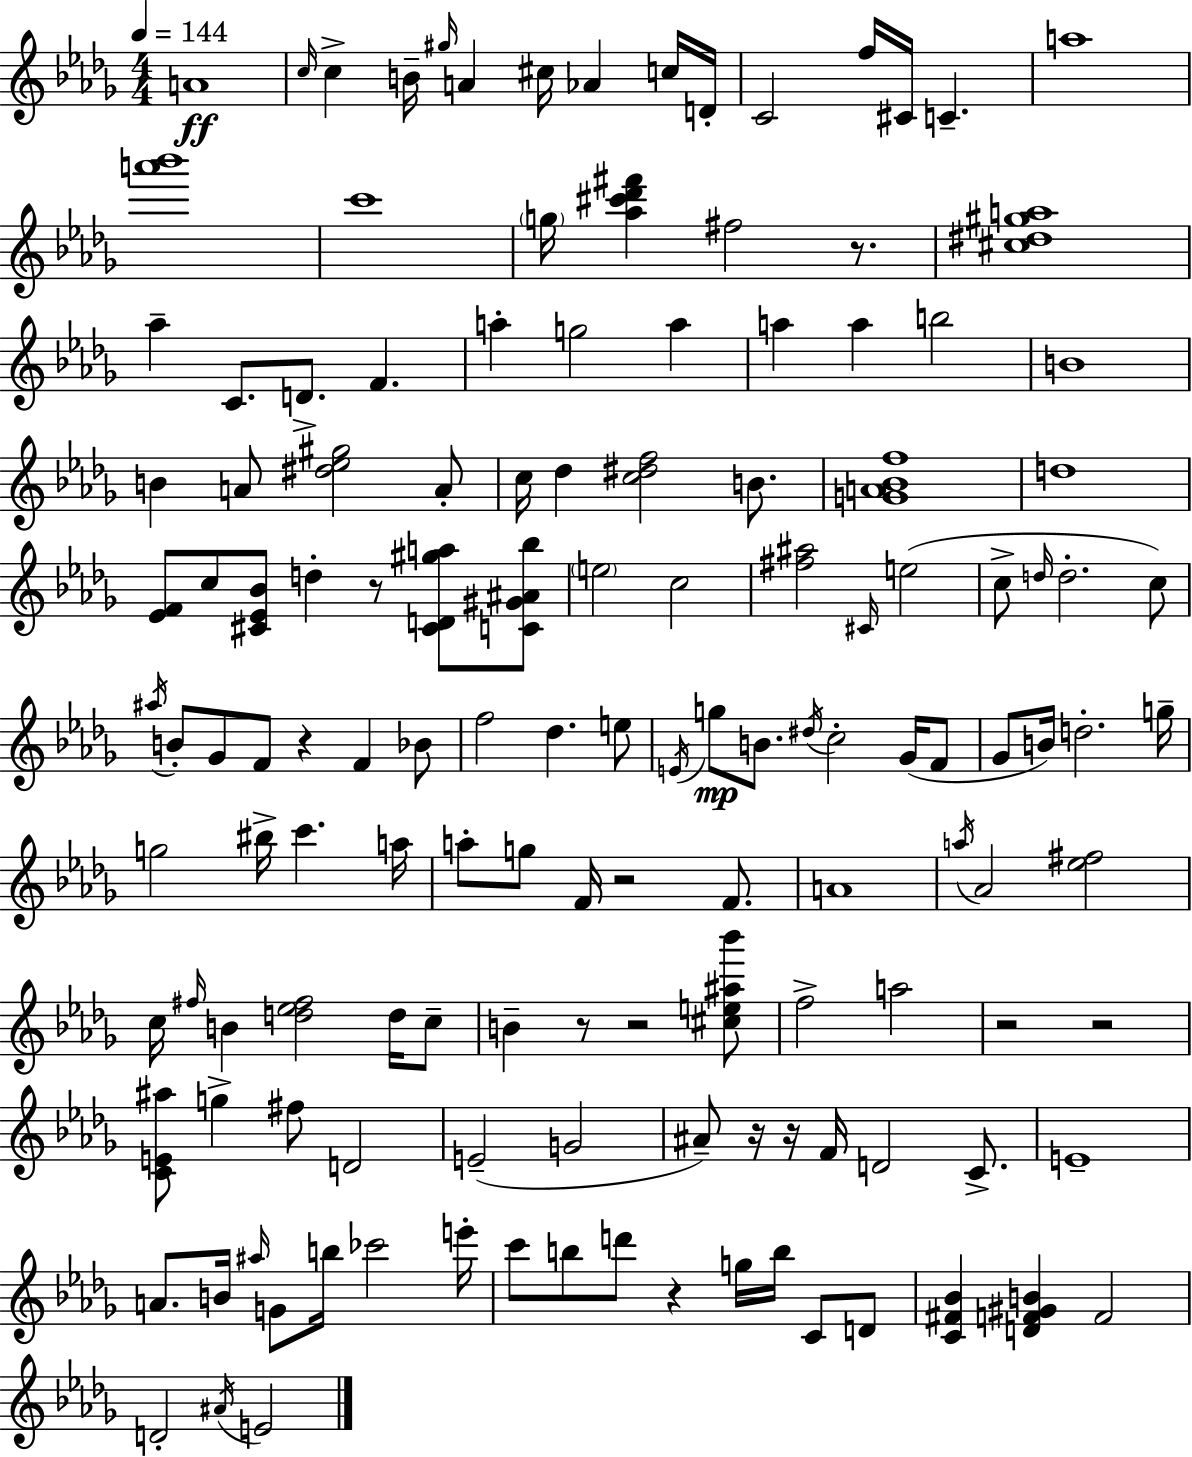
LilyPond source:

{
  \clef treble
  \numericTimeSignature
  \time 4/4
  \key bes \minor
  \tempo 4 = 144
  a'1\ff | \grace { c''16 } c''4-> b'16-- \grace { gis''16 } a'4 cis''16 aes'4 c''16 d'16-. | c'2 f''16 cis'16 c'4.-- | a''1 | \break <a''' bes'''>1 | c'''1 | \parenthesize g''16 <aes'' cis''' des''' fis'''>4 fis''2 r8. | <cis'' dis'' gis'' a''>1 | \break aes''4-- c'8. d'8.-> f'4. | a''4-. g''2 a''4 | a''4 a''4 b''2 | b'1 | \break b'4 a'8 <dis'' ees'' gis''>2 a'8-. | c''16 des''4 <c'' dis'' f''>2 b'8. | <g' a' bes' f''>1 | d''1 | \break <ees' f'>8 c''8 <cis' ees' bes'>8 d''4-. r8 <cis' d' gis'' a''>8 <c' gis' ais' bes''>8 | \parenthesize e''2 c''2 | <fis'' ais''>2 \grace { cis'16 } e''2( | c''8-> \grace { d''16 } d''2.-. c''8) | \break \acciaccatura { ais''16 } b'8-. ges'8 f'8 r4 f'4 bes'8 | f''2 des''4. e''8 | \acciaccatura { e'16 } g''8\mp b'8. \acciaccatura { dis''16 } c''2-. ges'16( f'8 | ges'8 b'16) d''2.-. g''16-- | \break g''2 bis''16-> c'''4. a''16 | a''8-. g''8 f'16 r2 f'8. | a'1 | \acciaccatura { a''16 } aes'2 <ees'' fis''>2 | \break c''16 \grace { fis''16 } b'4 <d'' ees'' fis''>2 d''16 c''8-- | b'4-- r8 r2 <cis'' e'' ais'' bes'''>8 | f''2-> a''2 | r2 r2 | \break <c' e' ais''>8 g''4-> fis''8 d'2 | e'2--( g'2 | ais'8--) r16 r16 f'16 d'2 c'8.-> | e'1-- | \break a'8. b'16 \grace { ais''16 } g'8 b''16 ces'''2 e'''16-. | c'''8 b''8 d'''8 r4 g''16 b''16 c'8 d'8 | <c' fis' bes'>4 <d' f' gis' b'>4 f'2 | d'2-. \acciaccatura { ais'16 } e'2 | \break \bar "|."
}